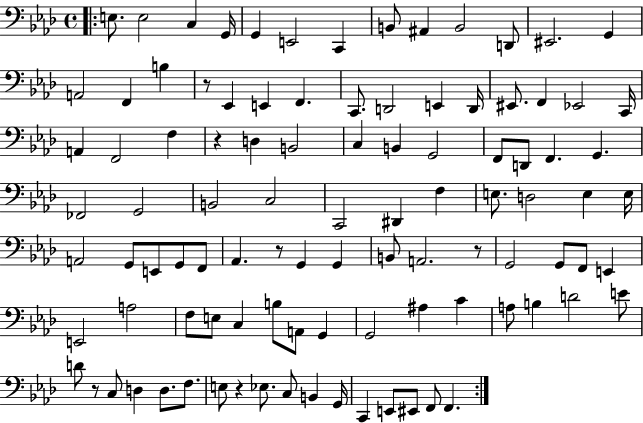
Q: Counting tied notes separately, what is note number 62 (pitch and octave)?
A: G2